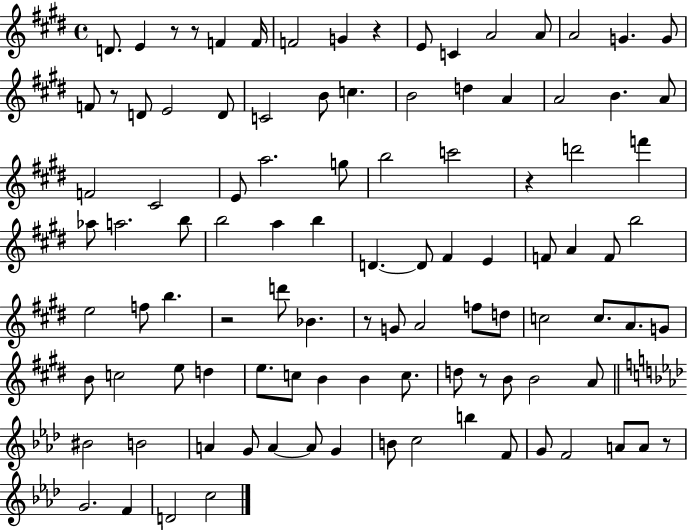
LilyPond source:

{
  \clef treble
  \time 4/4
  \defaultTimeSignature
  \key e \major
  d'8. e'4 r8 r8 f'4 f'16 | f'2 g'4 r4 | e'8 c'4 a'2 a'8 | a'2 g'4. g'8 | \break f'8 r8 d'8 e'2 d'8 | c'2 b'8 c''4. | b'2 d''4 a'4 | a'2 b'4. a'8 | \break f'2 cis'2 | e'8 a''2. g''8 | b''2 c'''2 | r4 d'''2 f'''4 | \break aes''8 a''2. b''8 | b''2 a''4 b''4 | d'4.~ d'8 fis'4 e'4 | f'8 a'4 f'8 b''2 | \break e''2 f''8 b''4. | r2 d'''8 bes'4. | r8 g'8 a'2 f''8 d''8 | c''2 c''8. a'8. g'8 | \break b'8 c''2 e''8 d''4 | e''8. c''8 b'4 b'4 c''8. | d''8 r8 b'8 b'2 a'8 | \bar "||" \break \key f \minor bis'2 b'2 | a'4 g'8 a'4~ a'8 g'4 | b'8 c''2 b''4 f'8 | g'8 f'2 a'8 a'8 r8 | \break g'2. f'4 | d'2 c''2 | \bar "|."
}